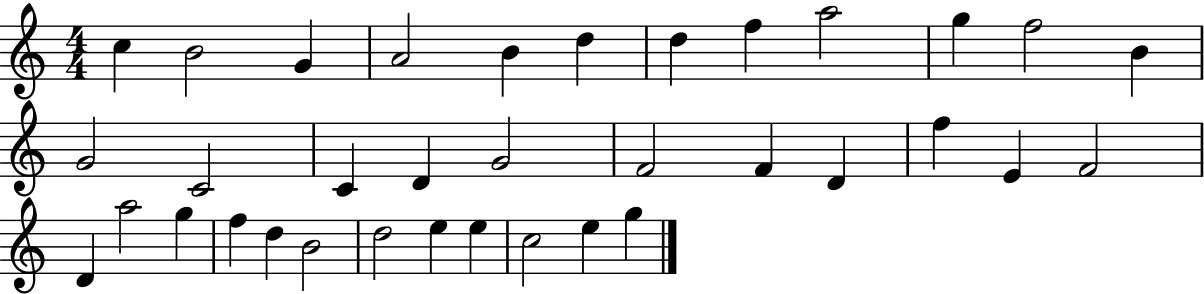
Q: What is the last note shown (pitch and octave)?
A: G5